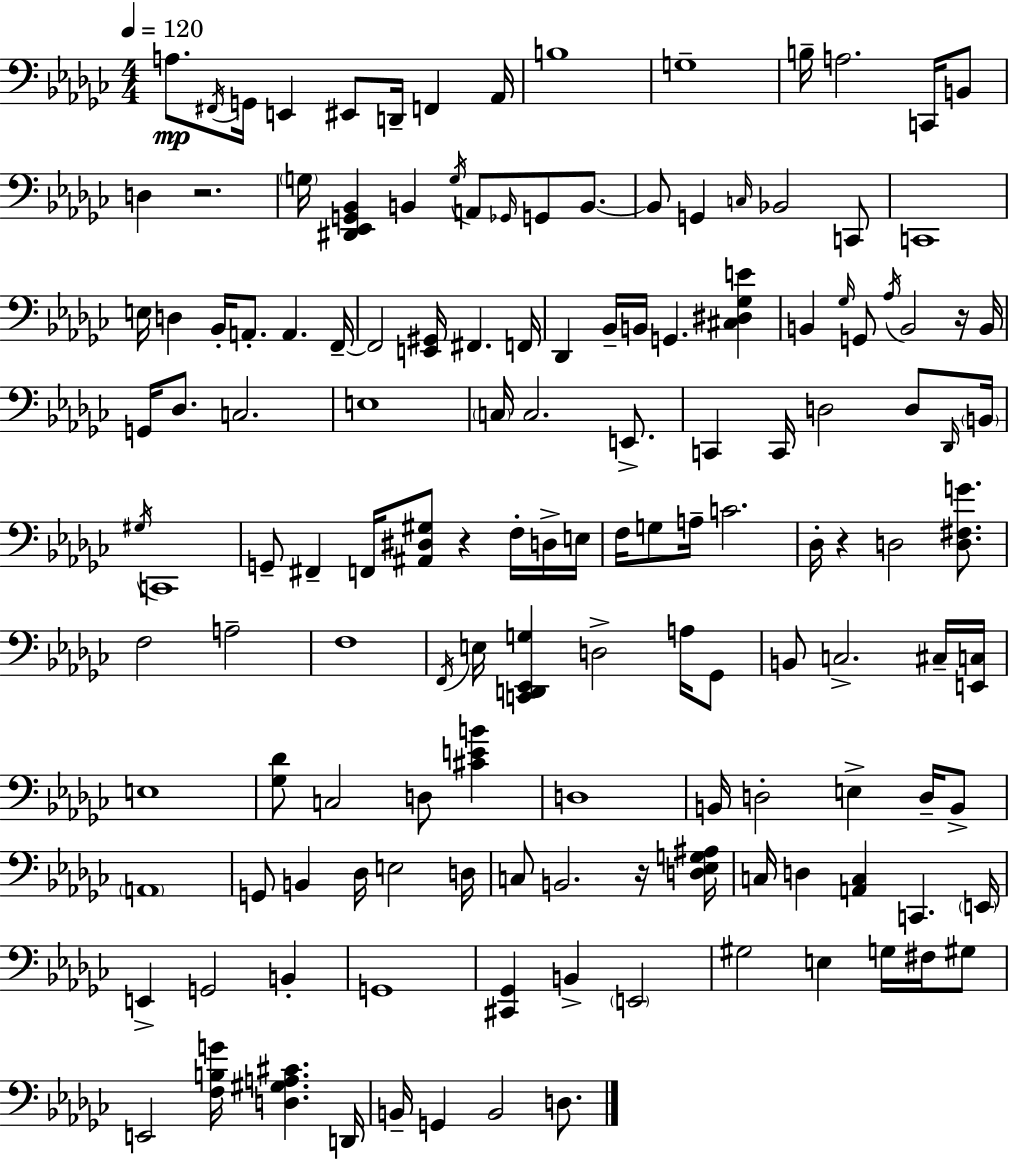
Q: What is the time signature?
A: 4/4